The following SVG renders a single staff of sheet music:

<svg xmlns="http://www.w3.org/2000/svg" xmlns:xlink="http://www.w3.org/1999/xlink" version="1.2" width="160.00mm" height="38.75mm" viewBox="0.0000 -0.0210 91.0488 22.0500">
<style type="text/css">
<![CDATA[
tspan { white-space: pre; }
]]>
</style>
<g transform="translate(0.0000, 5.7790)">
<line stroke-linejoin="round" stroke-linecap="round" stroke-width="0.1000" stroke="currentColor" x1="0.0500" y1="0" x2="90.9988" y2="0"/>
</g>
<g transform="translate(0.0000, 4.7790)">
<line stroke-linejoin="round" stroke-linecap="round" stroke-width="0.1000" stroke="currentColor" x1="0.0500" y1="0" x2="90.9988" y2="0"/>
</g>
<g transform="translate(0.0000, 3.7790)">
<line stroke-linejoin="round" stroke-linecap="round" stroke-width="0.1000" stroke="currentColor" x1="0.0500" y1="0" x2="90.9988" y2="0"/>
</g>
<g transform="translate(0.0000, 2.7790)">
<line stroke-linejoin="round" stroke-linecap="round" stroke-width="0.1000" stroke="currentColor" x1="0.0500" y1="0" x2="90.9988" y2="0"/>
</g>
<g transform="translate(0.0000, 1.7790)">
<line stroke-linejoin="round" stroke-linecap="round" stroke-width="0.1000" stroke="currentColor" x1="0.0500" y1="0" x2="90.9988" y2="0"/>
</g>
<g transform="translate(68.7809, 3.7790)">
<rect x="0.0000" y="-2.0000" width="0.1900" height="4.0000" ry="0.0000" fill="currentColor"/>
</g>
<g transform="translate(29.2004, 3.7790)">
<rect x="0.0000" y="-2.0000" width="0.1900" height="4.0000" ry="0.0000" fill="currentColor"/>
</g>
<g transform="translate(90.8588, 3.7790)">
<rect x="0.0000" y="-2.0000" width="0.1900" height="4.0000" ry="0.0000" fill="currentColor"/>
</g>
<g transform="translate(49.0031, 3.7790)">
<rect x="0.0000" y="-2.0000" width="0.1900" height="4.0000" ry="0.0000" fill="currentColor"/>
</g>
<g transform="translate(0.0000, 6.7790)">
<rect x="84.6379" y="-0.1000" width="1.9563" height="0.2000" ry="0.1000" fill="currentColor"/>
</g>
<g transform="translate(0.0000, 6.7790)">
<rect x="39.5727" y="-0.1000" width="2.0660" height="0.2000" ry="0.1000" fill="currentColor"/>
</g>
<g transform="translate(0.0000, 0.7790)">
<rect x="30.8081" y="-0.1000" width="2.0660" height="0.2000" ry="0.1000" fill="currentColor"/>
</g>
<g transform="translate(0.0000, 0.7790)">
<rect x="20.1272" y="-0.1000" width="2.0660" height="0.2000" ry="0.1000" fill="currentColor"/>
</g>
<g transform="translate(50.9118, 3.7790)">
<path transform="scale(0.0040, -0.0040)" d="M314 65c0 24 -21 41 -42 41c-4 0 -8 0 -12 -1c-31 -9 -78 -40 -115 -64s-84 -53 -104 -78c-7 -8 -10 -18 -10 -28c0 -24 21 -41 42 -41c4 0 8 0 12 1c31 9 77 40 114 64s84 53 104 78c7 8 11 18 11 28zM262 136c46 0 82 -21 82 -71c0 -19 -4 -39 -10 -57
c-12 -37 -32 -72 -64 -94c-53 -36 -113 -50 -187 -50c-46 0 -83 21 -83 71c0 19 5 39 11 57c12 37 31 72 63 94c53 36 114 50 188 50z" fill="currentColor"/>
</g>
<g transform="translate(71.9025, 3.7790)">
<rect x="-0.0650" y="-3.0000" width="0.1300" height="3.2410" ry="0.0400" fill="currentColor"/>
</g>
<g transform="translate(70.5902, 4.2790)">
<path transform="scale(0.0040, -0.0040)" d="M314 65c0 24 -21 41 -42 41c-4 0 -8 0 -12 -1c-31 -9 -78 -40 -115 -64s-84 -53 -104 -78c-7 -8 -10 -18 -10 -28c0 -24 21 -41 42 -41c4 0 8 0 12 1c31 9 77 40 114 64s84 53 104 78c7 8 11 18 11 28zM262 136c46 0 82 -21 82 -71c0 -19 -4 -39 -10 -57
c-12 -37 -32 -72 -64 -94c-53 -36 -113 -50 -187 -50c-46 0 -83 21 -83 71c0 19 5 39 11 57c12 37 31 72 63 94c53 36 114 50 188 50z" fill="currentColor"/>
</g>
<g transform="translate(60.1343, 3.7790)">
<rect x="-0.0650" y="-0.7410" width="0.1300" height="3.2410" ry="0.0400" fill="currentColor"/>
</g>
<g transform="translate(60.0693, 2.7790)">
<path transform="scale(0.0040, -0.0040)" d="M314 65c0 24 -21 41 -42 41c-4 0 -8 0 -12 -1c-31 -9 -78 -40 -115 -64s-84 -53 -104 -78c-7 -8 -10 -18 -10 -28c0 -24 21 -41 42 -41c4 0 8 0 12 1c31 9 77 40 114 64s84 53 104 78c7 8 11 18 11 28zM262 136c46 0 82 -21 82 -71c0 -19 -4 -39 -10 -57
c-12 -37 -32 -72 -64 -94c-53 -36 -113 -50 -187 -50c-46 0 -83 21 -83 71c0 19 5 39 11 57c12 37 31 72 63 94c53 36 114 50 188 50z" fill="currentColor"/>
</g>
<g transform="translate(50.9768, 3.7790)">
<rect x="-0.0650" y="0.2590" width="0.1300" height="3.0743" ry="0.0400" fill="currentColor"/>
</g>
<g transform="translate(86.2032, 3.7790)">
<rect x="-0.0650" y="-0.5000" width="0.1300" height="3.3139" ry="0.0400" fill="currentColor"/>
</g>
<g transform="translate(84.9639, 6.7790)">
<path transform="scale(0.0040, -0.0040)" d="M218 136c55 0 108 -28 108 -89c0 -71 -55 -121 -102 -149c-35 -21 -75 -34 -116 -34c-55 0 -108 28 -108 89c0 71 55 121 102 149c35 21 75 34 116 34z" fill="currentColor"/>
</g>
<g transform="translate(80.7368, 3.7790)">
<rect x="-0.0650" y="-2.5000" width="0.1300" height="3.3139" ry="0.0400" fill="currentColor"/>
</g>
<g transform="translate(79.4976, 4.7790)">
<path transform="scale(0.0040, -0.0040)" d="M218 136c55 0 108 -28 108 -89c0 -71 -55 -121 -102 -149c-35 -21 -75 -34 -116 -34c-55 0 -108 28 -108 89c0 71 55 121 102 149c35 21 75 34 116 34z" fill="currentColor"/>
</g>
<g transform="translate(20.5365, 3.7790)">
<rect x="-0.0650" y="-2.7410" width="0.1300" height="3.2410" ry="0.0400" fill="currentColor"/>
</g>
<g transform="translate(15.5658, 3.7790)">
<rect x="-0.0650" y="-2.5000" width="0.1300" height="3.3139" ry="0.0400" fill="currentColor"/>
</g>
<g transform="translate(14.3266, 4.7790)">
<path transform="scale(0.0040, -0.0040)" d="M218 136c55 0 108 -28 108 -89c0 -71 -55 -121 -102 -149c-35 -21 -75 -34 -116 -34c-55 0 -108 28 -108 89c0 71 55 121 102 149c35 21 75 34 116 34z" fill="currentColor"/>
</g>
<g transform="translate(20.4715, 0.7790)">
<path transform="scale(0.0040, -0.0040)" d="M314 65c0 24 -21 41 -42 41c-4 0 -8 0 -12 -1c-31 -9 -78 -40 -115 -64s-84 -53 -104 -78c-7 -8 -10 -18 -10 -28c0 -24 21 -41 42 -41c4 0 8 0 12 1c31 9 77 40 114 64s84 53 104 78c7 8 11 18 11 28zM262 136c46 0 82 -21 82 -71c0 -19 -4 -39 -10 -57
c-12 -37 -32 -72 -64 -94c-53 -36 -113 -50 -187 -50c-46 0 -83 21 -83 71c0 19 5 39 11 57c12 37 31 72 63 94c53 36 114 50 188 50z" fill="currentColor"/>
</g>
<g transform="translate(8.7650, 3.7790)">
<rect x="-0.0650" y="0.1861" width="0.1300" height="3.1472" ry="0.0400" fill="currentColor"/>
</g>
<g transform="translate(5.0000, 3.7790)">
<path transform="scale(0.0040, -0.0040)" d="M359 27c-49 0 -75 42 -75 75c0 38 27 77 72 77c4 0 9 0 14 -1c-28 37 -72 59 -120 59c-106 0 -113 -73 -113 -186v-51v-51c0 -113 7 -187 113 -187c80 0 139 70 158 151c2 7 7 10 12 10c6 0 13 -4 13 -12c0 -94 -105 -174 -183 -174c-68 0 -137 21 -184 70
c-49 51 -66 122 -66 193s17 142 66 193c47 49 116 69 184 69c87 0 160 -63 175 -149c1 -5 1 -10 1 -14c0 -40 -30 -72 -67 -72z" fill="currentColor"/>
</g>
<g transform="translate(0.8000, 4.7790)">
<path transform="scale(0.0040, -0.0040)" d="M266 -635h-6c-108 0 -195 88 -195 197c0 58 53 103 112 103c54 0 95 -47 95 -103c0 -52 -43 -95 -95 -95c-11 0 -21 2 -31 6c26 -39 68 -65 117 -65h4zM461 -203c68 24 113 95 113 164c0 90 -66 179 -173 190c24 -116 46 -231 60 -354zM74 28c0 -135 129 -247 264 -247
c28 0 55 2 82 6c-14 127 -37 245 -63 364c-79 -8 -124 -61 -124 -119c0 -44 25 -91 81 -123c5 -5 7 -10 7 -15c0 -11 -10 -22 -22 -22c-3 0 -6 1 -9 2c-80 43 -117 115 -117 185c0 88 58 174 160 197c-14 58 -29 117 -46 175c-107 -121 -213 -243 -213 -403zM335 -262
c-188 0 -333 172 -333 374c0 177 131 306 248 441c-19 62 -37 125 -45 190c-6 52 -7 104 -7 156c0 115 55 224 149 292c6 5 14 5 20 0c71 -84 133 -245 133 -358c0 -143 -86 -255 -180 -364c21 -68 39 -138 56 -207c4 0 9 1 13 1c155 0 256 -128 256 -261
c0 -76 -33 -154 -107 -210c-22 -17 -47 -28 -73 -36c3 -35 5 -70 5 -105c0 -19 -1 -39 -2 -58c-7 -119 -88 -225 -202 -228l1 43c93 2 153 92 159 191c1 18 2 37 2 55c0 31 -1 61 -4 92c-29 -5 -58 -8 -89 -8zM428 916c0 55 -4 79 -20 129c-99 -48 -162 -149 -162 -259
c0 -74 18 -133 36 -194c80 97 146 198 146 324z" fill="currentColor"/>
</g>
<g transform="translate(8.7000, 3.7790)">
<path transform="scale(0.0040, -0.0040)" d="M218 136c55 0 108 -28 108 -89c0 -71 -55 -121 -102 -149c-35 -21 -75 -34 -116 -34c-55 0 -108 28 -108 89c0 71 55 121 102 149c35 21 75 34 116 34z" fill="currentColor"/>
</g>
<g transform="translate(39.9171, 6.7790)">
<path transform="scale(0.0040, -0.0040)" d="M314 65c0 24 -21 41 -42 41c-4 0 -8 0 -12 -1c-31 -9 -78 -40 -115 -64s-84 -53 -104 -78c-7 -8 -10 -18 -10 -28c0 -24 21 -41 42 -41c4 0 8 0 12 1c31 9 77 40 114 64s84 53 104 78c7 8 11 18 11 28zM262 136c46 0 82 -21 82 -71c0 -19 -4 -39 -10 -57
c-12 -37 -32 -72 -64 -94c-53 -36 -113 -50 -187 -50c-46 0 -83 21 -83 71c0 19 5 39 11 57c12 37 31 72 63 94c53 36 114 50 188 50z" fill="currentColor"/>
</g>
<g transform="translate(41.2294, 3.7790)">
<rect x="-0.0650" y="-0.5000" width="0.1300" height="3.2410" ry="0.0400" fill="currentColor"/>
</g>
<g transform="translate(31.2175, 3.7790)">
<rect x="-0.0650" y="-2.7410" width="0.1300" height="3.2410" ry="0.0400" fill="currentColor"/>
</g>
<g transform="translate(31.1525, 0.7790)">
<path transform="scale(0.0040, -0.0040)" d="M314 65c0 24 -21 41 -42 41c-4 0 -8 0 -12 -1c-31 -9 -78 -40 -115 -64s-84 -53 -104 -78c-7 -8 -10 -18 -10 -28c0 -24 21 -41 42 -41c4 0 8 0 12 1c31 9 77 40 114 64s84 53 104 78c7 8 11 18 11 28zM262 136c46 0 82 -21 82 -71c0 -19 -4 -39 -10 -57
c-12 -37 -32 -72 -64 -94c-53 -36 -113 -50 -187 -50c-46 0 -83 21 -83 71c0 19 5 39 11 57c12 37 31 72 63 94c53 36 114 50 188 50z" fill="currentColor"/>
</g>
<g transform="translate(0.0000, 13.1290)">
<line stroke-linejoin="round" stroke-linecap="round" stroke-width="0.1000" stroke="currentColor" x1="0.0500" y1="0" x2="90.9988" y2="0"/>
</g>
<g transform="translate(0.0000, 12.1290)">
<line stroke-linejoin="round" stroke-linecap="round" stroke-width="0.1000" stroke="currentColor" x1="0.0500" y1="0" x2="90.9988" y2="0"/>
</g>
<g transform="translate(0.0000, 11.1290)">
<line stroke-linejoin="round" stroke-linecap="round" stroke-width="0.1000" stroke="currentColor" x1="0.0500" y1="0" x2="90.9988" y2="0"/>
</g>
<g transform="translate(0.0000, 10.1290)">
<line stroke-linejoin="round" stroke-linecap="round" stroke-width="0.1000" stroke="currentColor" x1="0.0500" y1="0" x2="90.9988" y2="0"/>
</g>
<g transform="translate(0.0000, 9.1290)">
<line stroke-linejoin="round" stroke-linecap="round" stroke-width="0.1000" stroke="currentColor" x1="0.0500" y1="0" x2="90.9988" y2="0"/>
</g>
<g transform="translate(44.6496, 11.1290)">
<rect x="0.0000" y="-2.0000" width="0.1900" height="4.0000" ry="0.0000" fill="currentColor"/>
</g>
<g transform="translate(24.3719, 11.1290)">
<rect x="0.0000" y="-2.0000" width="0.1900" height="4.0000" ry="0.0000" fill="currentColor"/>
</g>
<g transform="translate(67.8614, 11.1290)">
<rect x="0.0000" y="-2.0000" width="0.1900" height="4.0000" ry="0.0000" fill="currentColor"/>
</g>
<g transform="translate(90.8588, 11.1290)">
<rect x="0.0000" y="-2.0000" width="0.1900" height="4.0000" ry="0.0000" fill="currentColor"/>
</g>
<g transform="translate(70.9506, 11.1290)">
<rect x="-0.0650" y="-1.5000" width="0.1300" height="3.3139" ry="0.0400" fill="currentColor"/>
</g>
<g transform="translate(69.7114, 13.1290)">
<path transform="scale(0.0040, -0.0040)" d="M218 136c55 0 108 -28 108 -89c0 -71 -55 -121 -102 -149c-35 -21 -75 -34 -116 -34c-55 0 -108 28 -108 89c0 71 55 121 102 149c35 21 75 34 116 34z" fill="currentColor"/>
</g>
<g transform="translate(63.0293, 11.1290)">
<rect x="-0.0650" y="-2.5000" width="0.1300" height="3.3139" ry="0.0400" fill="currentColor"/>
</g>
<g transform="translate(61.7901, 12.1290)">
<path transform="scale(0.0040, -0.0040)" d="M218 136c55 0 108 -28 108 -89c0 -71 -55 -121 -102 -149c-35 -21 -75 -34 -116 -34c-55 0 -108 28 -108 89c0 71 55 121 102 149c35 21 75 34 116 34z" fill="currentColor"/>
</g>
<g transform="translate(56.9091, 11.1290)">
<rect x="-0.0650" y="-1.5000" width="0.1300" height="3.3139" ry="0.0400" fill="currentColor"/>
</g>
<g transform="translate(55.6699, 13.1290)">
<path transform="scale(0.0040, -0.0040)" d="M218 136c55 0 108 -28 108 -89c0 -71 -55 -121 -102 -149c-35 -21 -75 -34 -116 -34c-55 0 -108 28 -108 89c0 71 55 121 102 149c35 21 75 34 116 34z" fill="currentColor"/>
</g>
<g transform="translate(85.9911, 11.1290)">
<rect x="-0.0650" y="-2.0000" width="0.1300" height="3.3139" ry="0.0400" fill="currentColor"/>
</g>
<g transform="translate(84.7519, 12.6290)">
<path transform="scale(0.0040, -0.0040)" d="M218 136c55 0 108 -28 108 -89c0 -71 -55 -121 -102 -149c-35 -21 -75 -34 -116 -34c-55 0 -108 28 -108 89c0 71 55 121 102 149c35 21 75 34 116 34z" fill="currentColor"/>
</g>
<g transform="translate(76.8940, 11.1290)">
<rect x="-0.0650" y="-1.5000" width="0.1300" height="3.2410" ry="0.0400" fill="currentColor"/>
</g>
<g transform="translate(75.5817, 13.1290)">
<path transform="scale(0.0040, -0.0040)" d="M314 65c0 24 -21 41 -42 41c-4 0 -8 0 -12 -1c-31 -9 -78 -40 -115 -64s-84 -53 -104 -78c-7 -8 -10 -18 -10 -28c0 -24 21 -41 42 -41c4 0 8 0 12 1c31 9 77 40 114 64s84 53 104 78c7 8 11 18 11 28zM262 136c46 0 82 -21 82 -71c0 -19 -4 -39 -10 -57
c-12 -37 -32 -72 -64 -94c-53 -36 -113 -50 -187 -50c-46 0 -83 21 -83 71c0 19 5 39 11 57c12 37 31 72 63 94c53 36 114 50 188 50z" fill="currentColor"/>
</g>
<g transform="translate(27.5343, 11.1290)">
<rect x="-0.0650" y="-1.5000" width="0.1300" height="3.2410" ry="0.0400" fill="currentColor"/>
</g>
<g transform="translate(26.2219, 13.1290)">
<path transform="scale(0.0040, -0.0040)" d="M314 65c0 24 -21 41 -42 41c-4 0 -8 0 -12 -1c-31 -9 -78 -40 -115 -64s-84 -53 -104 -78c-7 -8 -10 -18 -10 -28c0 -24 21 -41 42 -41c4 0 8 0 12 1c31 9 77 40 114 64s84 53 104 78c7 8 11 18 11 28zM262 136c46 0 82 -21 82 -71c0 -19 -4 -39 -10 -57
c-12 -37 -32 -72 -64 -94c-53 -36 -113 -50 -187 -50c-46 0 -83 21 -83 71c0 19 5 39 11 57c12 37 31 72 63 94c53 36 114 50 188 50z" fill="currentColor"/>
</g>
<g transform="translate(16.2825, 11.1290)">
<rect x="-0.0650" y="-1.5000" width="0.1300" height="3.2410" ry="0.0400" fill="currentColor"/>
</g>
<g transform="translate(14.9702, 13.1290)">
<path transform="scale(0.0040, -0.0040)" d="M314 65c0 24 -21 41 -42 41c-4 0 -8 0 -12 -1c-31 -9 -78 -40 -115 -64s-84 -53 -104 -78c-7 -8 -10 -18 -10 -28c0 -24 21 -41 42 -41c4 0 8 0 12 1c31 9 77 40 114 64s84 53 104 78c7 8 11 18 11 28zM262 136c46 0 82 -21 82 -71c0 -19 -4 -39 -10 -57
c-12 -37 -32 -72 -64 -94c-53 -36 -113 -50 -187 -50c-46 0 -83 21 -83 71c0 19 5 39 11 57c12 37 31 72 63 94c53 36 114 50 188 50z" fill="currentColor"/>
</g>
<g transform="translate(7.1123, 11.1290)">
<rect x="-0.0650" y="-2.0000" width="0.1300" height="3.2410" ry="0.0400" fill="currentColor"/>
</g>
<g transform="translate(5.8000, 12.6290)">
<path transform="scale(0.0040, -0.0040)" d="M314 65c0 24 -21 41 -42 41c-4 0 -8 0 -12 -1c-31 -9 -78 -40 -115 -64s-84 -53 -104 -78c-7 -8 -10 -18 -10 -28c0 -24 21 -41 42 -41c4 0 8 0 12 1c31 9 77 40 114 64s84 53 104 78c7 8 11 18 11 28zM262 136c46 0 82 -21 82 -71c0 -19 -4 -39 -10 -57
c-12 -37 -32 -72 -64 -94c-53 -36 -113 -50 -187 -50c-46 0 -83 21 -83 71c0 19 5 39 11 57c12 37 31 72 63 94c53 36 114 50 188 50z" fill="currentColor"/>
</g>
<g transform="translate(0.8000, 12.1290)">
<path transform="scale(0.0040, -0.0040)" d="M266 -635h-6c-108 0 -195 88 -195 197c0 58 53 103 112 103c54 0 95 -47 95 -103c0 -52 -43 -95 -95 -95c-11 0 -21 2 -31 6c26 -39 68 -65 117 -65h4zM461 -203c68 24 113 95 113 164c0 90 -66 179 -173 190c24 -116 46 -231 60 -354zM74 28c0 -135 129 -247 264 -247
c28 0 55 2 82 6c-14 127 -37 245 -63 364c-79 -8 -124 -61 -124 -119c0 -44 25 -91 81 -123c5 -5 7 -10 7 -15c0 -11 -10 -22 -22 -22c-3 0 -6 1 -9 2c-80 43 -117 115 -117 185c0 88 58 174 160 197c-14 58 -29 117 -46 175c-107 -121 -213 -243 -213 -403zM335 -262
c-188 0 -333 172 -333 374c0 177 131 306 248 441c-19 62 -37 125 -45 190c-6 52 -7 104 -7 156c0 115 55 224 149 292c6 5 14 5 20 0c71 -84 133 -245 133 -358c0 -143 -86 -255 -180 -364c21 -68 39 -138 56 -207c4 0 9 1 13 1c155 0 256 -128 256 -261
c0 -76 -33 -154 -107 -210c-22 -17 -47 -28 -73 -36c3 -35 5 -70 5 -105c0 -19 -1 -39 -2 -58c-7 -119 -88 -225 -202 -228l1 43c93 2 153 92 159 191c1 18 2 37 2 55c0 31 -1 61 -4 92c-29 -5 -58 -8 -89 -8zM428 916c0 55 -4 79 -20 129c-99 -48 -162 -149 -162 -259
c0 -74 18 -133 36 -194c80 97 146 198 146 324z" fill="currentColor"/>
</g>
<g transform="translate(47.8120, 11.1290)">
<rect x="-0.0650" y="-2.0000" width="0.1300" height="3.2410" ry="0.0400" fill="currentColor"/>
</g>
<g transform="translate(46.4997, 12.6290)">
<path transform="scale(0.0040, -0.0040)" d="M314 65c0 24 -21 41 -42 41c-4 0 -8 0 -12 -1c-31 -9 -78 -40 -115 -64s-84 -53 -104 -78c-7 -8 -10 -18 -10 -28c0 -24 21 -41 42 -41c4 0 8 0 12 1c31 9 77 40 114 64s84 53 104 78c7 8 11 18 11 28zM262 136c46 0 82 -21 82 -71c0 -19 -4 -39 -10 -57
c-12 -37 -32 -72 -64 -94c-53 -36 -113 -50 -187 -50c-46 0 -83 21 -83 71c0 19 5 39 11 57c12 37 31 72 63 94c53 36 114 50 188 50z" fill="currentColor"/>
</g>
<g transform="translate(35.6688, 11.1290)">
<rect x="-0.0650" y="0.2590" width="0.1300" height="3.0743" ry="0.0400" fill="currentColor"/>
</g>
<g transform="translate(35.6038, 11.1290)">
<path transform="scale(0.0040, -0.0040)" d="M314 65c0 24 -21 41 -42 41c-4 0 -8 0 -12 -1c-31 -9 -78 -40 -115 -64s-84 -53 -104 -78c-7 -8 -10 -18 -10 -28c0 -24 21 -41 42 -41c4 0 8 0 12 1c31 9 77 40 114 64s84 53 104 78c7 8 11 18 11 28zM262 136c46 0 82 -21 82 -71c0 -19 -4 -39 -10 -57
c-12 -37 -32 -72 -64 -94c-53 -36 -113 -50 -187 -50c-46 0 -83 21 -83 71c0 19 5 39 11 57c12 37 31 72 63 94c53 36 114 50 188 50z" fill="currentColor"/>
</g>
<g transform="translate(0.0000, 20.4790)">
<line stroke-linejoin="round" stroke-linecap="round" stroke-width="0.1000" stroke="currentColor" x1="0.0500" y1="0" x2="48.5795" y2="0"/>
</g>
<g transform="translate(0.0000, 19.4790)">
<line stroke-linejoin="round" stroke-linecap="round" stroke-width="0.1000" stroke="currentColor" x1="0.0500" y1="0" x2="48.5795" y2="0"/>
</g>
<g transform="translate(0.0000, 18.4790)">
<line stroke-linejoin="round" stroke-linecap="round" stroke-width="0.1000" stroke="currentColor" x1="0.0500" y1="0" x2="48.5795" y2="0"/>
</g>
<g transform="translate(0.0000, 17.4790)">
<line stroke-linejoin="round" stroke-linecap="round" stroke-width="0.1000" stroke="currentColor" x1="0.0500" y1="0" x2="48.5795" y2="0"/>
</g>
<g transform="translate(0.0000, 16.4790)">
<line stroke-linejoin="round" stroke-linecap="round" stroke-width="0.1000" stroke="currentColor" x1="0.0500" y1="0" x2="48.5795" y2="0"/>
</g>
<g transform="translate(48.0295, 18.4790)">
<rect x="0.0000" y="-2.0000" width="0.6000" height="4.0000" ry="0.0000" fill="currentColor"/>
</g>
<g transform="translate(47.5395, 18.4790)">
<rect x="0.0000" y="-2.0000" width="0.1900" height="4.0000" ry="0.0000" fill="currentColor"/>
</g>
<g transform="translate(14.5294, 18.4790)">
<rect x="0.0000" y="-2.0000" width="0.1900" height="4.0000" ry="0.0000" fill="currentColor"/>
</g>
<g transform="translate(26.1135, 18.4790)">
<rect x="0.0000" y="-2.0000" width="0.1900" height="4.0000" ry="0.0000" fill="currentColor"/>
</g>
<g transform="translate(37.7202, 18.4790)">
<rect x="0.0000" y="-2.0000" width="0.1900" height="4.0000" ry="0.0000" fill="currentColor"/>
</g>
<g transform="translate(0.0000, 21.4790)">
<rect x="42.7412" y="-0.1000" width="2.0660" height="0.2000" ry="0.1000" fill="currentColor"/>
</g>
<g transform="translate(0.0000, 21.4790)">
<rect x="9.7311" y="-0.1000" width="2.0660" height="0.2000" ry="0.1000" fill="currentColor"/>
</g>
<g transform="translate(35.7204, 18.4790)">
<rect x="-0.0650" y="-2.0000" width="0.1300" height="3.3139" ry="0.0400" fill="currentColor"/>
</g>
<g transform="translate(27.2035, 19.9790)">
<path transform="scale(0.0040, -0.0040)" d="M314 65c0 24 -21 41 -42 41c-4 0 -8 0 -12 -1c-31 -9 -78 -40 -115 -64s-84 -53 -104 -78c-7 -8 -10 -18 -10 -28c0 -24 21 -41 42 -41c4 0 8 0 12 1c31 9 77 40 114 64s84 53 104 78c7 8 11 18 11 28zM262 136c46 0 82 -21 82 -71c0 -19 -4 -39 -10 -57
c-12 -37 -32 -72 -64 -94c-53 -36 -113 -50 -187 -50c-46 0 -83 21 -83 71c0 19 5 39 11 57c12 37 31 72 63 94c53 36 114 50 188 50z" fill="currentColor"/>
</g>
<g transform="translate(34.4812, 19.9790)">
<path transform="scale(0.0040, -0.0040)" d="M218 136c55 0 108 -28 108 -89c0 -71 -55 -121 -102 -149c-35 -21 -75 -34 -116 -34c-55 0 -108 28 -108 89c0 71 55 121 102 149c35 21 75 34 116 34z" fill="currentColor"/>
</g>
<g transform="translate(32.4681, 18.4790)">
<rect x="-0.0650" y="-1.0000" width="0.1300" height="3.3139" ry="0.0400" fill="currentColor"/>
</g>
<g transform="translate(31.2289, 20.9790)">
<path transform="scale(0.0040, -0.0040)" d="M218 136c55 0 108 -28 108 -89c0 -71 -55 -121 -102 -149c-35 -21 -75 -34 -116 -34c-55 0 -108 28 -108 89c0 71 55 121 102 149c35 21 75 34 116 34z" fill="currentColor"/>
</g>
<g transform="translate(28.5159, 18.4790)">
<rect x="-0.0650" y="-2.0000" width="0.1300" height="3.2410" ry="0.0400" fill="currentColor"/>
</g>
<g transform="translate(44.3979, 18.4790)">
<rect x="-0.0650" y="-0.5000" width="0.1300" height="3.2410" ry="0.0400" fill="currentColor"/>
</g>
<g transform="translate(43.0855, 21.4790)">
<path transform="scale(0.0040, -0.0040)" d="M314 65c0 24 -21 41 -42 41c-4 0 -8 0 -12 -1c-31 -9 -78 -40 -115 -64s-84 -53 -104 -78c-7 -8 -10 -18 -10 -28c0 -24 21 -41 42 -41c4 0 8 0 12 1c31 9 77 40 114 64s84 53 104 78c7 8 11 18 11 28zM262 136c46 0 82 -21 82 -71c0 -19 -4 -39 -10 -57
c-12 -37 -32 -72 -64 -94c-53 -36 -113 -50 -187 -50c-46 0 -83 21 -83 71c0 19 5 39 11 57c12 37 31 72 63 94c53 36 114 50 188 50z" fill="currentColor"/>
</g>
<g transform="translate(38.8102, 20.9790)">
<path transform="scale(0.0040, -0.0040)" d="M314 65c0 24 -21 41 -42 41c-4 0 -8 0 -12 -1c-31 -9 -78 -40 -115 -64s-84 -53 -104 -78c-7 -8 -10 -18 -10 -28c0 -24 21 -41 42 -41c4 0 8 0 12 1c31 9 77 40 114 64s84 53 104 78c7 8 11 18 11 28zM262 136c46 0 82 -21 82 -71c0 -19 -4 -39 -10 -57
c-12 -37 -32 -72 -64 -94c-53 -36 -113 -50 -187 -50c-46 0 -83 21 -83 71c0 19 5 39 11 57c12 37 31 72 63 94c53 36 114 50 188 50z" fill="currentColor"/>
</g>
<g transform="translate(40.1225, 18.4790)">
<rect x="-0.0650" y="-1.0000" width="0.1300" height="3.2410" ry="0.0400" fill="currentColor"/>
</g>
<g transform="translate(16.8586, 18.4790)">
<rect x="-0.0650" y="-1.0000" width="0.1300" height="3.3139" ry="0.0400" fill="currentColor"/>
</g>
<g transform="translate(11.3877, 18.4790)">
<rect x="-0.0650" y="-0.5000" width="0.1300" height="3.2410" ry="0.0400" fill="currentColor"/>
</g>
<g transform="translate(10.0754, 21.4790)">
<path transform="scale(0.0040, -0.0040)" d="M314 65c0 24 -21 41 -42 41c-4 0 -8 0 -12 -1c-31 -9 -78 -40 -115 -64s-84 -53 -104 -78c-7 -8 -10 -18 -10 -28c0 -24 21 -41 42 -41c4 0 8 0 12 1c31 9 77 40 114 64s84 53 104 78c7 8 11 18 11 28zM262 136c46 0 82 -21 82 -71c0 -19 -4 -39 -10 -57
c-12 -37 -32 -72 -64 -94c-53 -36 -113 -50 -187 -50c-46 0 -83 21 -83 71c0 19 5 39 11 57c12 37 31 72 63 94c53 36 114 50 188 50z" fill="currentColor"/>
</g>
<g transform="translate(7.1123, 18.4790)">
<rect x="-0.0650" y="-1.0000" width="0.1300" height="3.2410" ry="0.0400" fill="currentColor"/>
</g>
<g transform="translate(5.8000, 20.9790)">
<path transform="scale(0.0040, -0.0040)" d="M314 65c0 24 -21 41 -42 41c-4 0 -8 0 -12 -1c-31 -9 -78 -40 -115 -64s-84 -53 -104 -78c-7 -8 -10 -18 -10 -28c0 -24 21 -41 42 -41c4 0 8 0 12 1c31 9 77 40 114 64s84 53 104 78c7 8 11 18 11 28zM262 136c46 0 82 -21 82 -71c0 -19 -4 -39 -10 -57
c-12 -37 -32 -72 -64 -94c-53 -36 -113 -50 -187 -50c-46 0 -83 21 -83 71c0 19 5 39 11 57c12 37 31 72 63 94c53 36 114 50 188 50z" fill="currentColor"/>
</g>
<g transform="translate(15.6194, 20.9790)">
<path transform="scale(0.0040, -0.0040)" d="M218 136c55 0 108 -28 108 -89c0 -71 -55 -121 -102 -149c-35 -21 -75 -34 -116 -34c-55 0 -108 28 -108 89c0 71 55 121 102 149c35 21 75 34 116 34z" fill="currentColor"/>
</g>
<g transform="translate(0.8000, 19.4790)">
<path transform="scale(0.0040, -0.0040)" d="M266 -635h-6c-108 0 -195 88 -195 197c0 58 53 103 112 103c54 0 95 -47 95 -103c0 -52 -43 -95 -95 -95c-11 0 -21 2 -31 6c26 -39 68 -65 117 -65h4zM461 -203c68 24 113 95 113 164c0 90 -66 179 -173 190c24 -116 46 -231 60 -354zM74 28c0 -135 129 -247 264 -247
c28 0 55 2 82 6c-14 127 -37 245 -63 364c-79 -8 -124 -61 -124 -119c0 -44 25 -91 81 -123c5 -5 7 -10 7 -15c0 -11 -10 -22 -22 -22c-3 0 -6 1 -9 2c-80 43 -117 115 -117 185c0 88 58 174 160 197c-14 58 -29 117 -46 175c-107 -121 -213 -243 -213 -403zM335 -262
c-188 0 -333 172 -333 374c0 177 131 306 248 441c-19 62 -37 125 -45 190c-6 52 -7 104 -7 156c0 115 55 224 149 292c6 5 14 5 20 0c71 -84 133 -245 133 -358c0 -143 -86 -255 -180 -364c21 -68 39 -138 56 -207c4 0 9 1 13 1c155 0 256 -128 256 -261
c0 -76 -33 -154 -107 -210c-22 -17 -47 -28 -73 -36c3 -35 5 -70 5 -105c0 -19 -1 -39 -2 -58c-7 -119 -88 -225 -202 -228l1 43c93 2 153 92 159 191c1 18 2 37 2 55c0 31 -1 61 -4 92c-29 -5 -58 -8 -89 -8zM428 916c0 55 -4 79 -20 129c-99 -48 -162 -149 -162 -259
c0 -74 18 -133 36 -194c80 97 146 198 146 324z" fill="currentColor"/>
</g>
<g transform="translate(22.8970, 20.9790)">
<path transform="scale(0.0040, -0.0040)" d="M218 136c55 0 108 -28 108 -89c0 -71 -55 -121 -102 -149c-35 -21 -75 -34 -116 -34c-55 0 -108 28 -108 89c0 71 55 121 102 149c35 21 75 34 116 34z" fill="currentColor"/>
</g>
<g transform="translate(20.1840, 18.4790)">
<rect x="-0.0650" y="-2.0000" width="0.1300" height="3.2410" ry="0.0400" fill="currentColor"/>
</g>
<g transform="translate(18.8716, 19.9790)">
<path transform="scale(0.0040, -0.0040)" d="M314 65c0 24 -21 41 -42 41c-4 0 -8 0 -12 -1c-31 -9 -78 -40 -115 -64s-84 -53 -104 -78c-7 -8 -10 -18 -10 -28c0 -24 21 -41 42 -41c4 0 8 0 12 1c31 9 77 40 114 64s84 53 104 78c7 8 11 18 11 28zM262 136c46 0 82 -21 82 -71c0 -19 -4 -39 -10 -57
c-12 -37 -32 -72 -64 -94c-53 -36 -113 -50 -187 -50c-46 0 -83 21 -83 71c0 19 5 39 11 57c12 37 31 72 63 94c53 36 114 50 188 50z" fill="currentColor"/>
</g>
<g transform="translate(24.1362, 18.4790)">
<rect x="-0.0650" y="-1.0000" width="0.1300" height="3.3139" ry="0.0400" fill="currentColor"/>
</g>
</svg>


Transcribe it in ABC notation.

X:1
T:
M:C
L:1/8
K:C
B2 G2 a4 | a4 C4 | B4 d4 | A4 G2 C2 |
F4 E4 | E4 B4 | F4 E2 G2 | E2 E4 F2 |
D4 C4 | D2 F4 D2 | F4 D2 F2 | D4 C4 |]